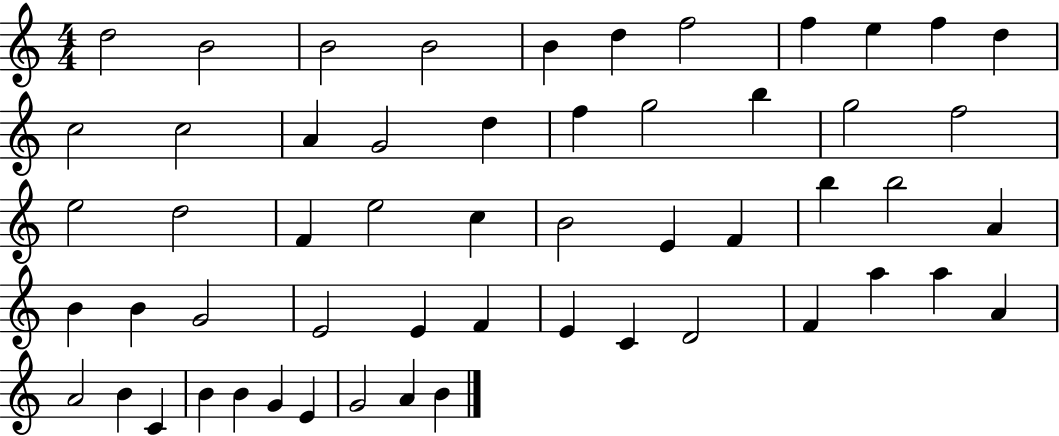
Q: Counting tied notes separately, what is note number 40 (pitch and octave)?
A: C4